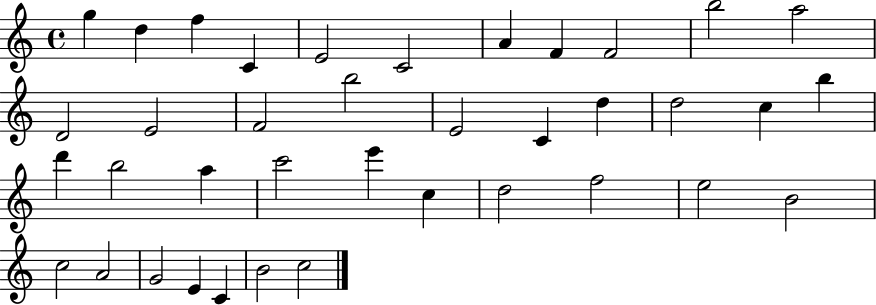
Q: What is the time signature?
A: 4/4